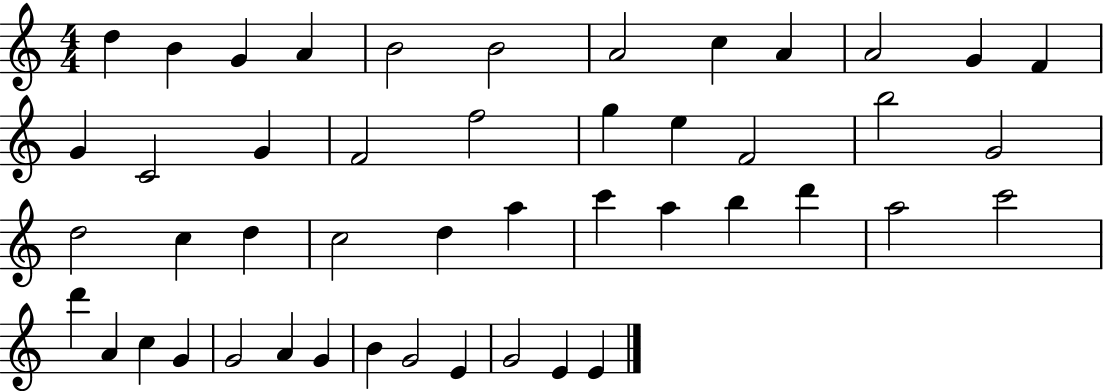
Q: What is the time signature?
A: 4/4